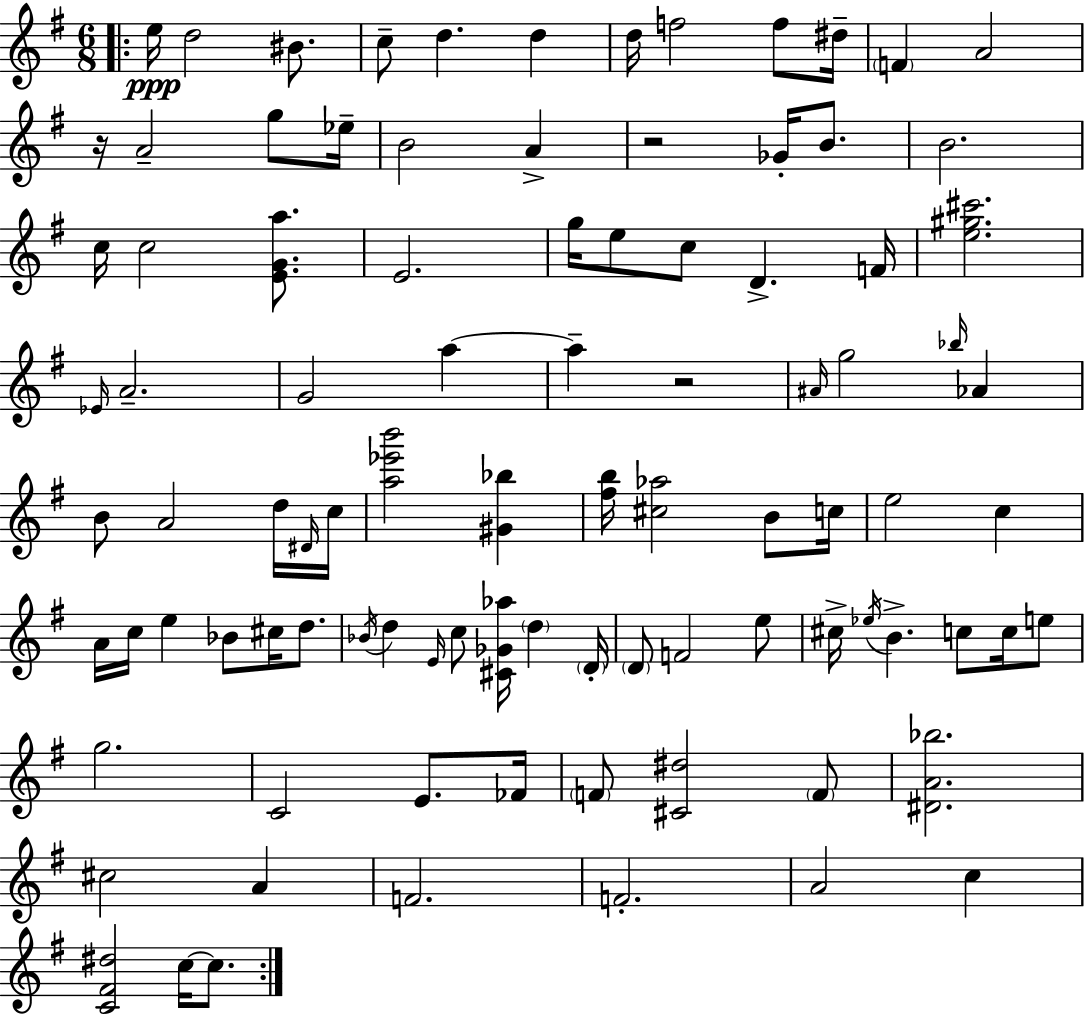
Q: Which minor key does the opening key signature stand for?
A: E minor